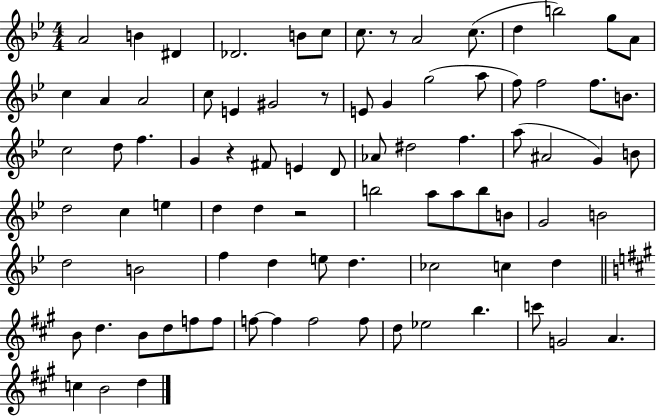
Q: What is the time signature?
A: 4/4